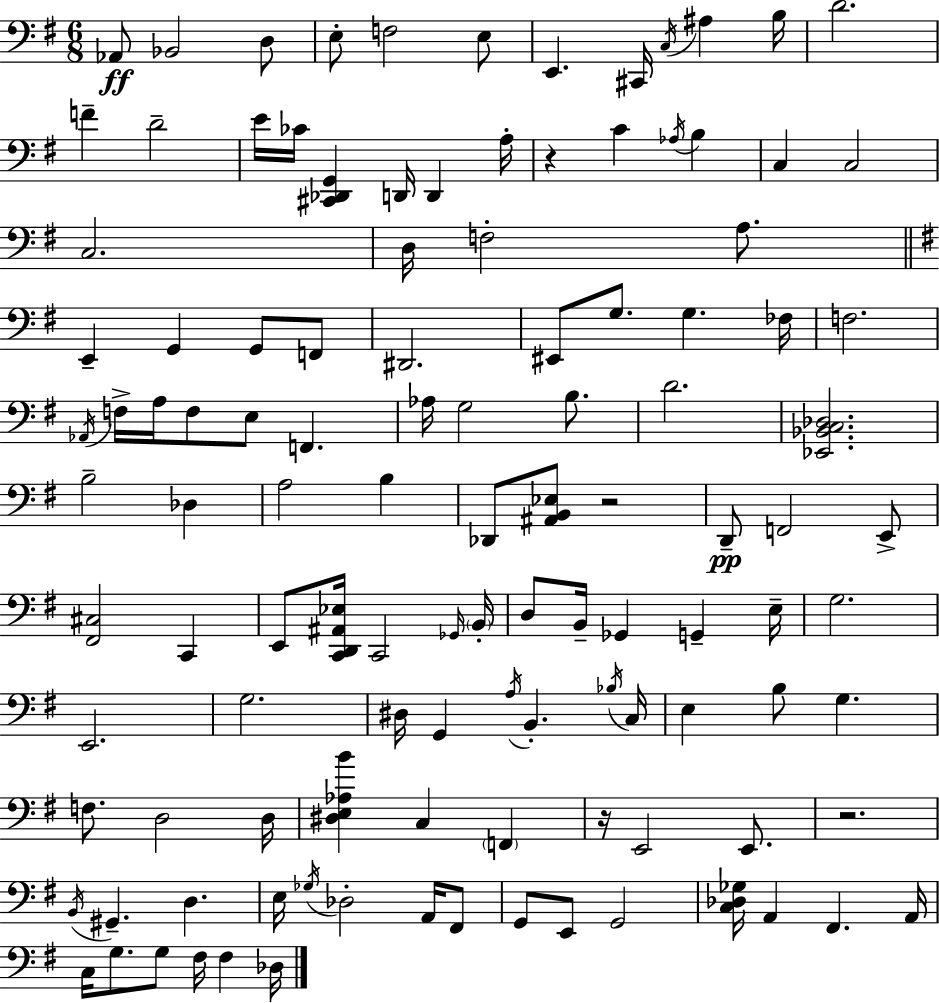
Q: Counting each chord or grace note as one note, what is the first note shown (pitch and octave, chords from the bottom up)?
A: Ab2